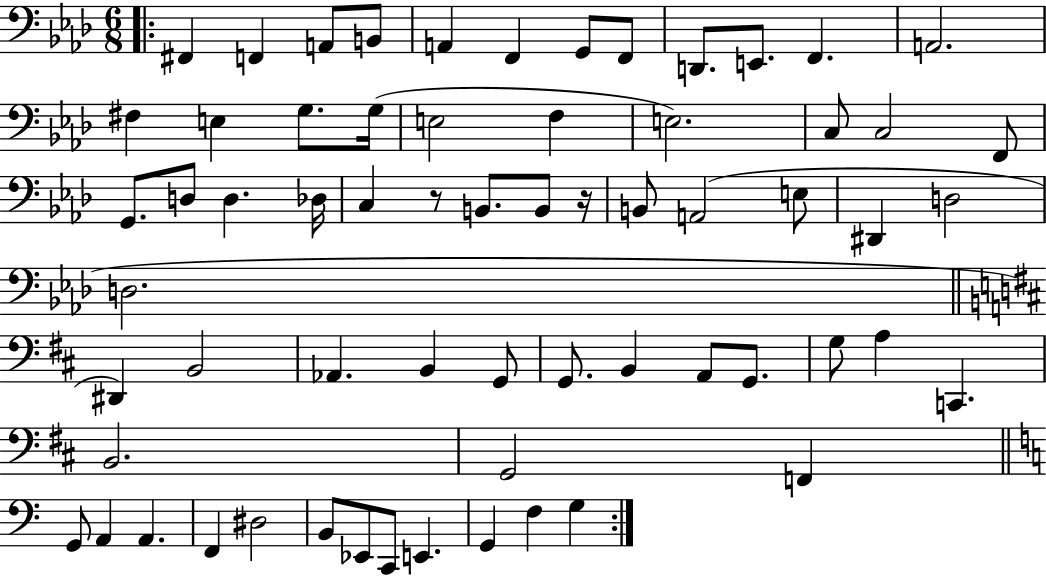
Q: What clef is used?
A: bass